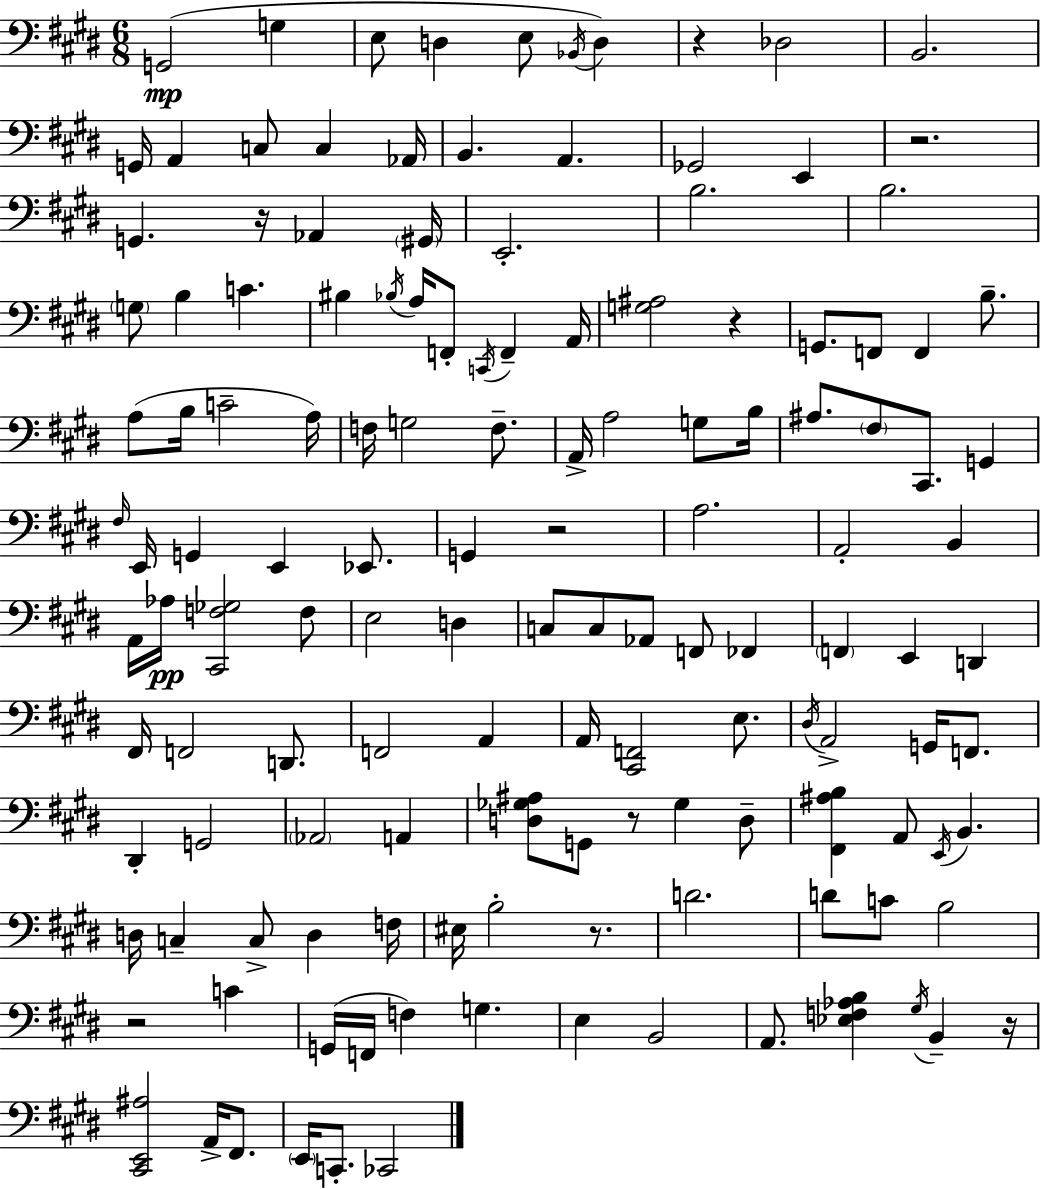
G2/h G3/q E3/e D3/q E3/e {Bb2/s} D3/q R/q Db3/h B2/h. G2/s A2/q C3/e C3/q Ab2/s B2/q. A2/q. Gb2/h E2/q R/h. G2/q. R/s Ab2/q G#2/s E2/h. B3/h. B3/h. G3/e B3/q C4/q. B#3/q {Bb3/s} A3/s F2/e {C2/s} F2/q A2/s [G3,A#3]/h R/q G2/e. F2/e F2/q B3/e. A3/e B3/s C4/h A3/s F3/s G3/h F3/e. A2/s A3/h G3/e B3/s A#3/e. F#3/e C#2/e. G2/q {F#3/s} E2/s G2/q E2/q Eb2/e. G2/q R/h A3/h. A2/h B2/q A2/s Ab3/s [C#2,F3,Gb3]/h F3/e E3/h D3/q C3/e C3/e Ab2/e F2/e Fb2/q F2/q E2/q D2/q F#2/s F2/h D2/e. F2/h A2/q A2/s [C#2,F2]/h E3/e. {D#3/s} A2/h G2/s F2/e. D#2/q G2/h Ab2/h A2/q [D3,Gb3,A#3]/e G2/e R/e Gb3/q D3/e [F#2,A#3,B3]/q A2/e {E2/s} B2/q. D3/s C3/q C3/e D3/q F3/s E#3/s B3/h R/e. D4/h. D4/e C4/e B3/h R/h C4/q G2/s F2/s F3/q G3/q. E3/q B2/h A2/e. [Eb3,F3,Ab3,B3]/q {G#3/s} B2/q R/s [C#2,E2,A#3]/h A2/s F#2/e. E2/s C2/e. Cb2/h